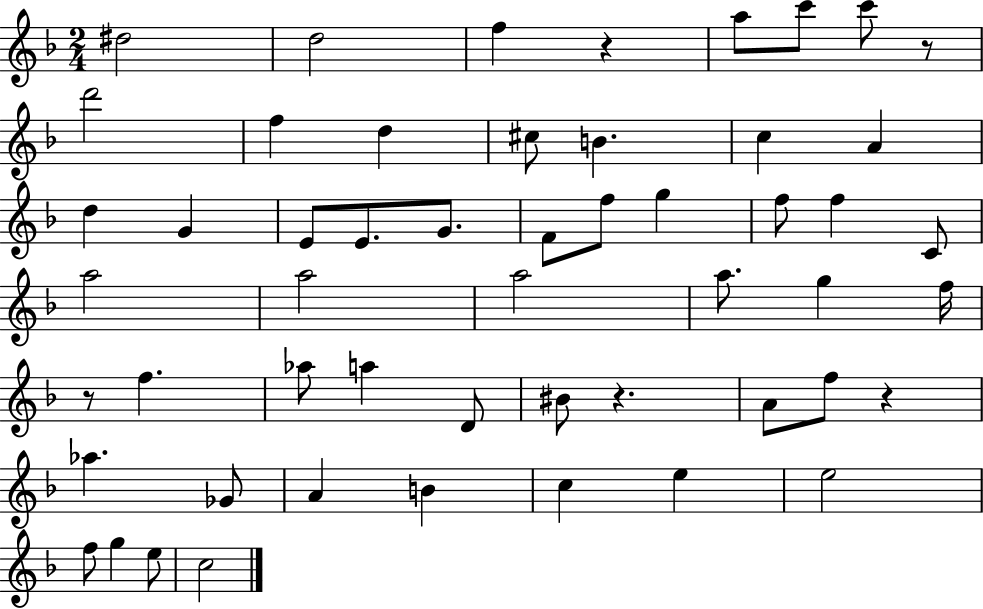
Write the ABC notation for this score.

X:1
T:
M:2/4
L:1/8
K:F
^d4 | d4 | f2 z2 | a c' c' z |
d'4 | f2 d2 | ^c =B3 | c2 A2 |
d2 G2 | E E3/2 G3/2 | F f g2 | f f2 C |
a4 | a4 | a4 | a3/2 g2 f/2 |
z f3 | _a =a2 D | ^B z3 | A f z2 |
_a3 _G | A2 =B2 | c2 e2 | e4 |
f g2 e | c4 |]